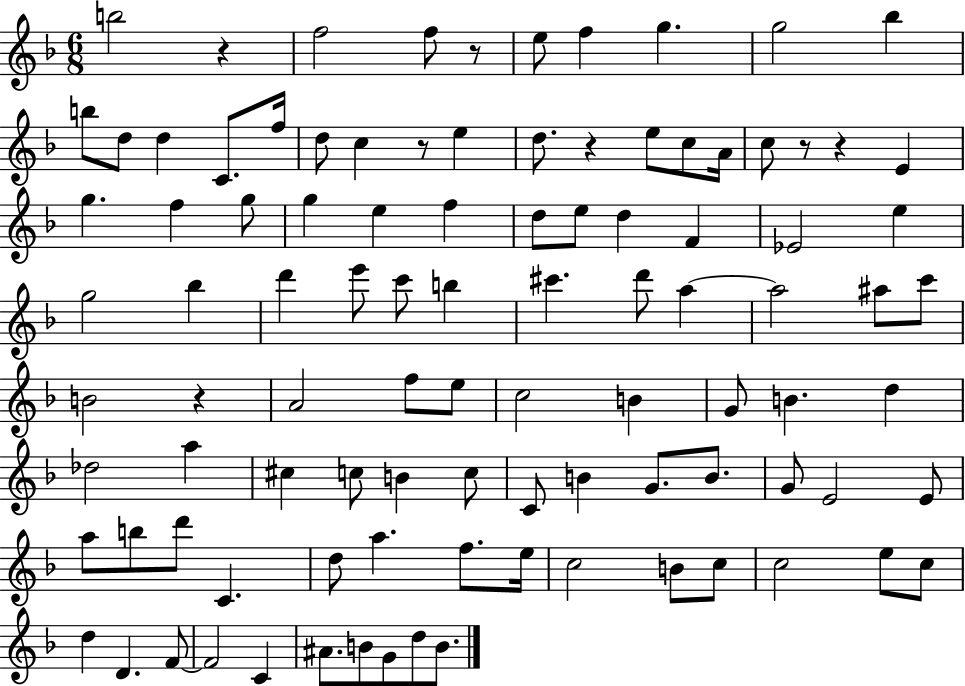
X:1
T:
M:6/8
L:1/8
K:F
=b4 z2 | f4 f z | e f2 g3 | g4 b2 |
=b d d2 C3/2 f/2 | d c2 z e2 | d3/2 z2 e c A/2 | c z z2 E2 |
g3 f2 g | g2 e2 f2 | d e d2 F2 | _E4 =e2 |
g4 b2 | d'2 e' c' =b2 | ^c'3 d' a2- | a4 ^a c' |
=B4 z2 | A4 f e | c4 =B2 | G =B3 d2 |
_d4 a2 | ^c2 =c =B2 =c | C =B2 G3/2 =B3/2 | G E4 E |
a =b d' C3 | d a3 f3/2 e/2 | c4 =B c | c4 e c |
d2 D3 F- | F4 C2 | ^A3/2 =B G d =B3/2 |]